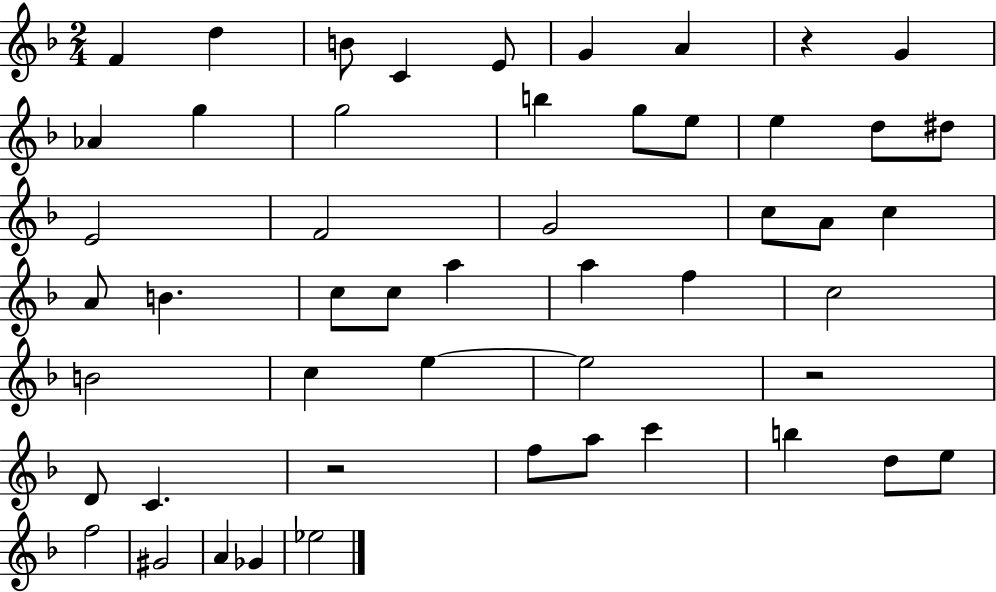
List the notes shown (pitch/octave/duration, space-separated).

F4/q D5/q B4/e C4/q E4/e G4/q A4/q R/q G4/q Ab4/q G5/q G5/h B5/q G5/e E5/e E5/q D5/e D#5/e E4/h F4/h G4/h C5/e A4/e C5/q A4/e B4/q. C5/e C5/e A5/q A5/q F5/q C5/h B4/h C5/q E5/q E5/h R/h D4/e C4/q. R/h F5/e A5/e C6/q B5/q D5/e E5/e F5/h G#4/h A4/q Gb4/q Eb5/h